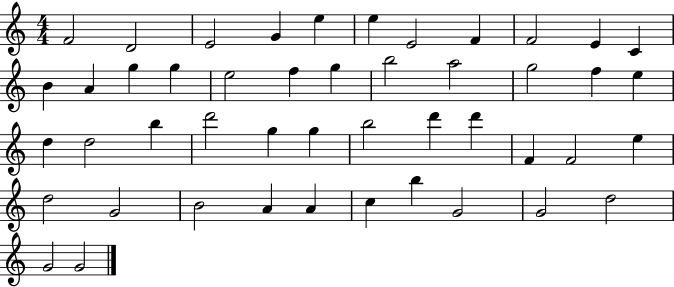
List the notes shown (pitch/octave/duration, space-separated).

F4/h D4/h E4/h G4/q E5/q E5/q E4/h F4/q F4/h E4/q C4/q B4/q A4/q G5/q G5/q E5/h F5/q G5/q B5/h A5/h G5/h F5/q E5/q D5/q D5/h B5/q D6/h G5/q G5/q B5/h D6/q D6/q F4/q F4/h E5/q D5/h G4/h B4/h A4/q A4/q C5/q B5/q G4/h G4/h D5/h G4/h G4/h